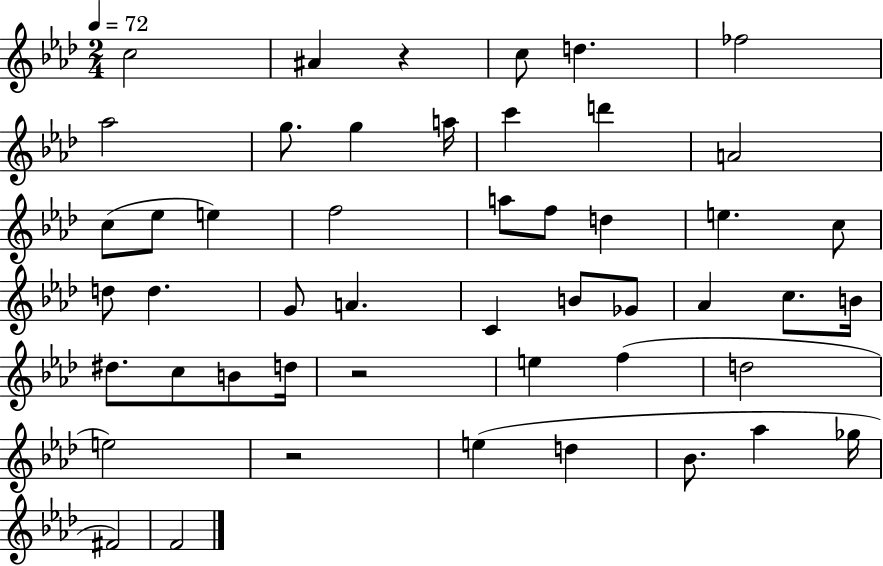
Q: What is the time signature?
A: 2/4